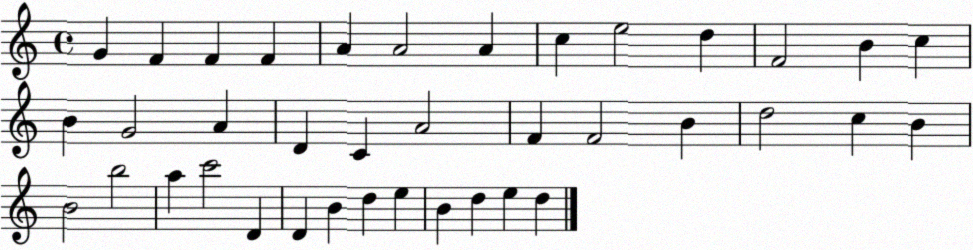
X:1
T:
M:C
L:1/8
K:C
G2 F2 F2 F2 | A2 A4 A2 | c2 e4 d2 | F4 B2 c2 |
B2 G4 A2 | D2 C2 A4 | F2 F4 B2 | d4 c2 B2 |
B4 b4 | a2 c'4 D2 | D2 B2 d2 e2 | B2 d2 e2 d2 |]